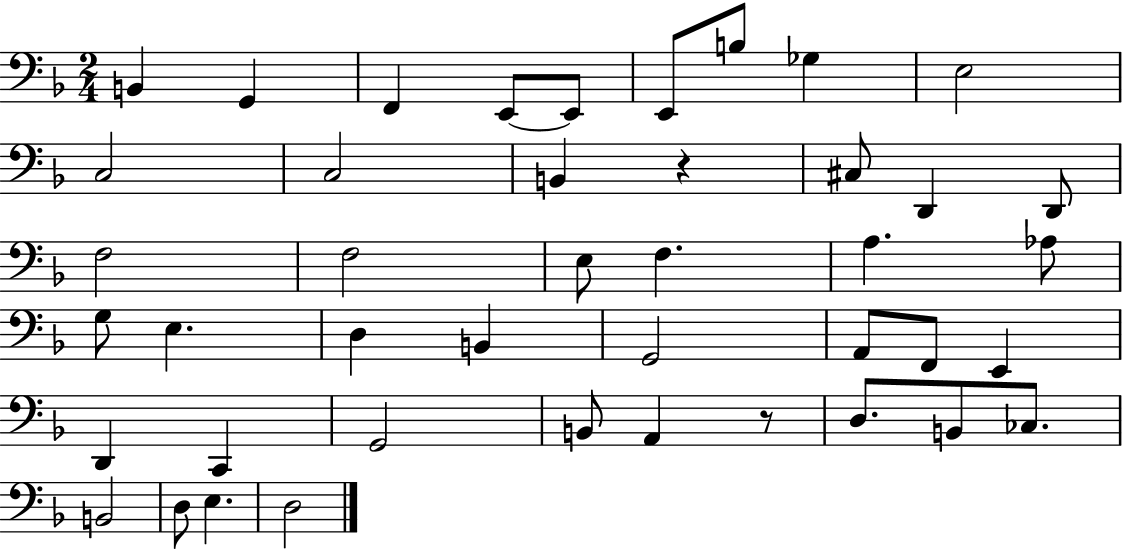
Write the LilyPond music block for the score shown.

{
  \clef bass
  \numericTimeSignature
  \time 2/4
  \key f \major
  b,4 g,4 | f,4 e,8~ e,8 | e,8 b8 ges4 | e2 | \break c2 | c2 | b,4 r4 | cis8 d,4 d,8 | \break f2 | f2 | e8 f4. | a4. aes8 | \break g8 e4. | d4 b,4 | g,2 | a,8 f,8 e,4 | \break d,4 c,4 | g,2 | b,8 a,4 r8 | d8. b,8 ces8. | \break b,2 | d8 e4. | d2 | \bar "|."
}